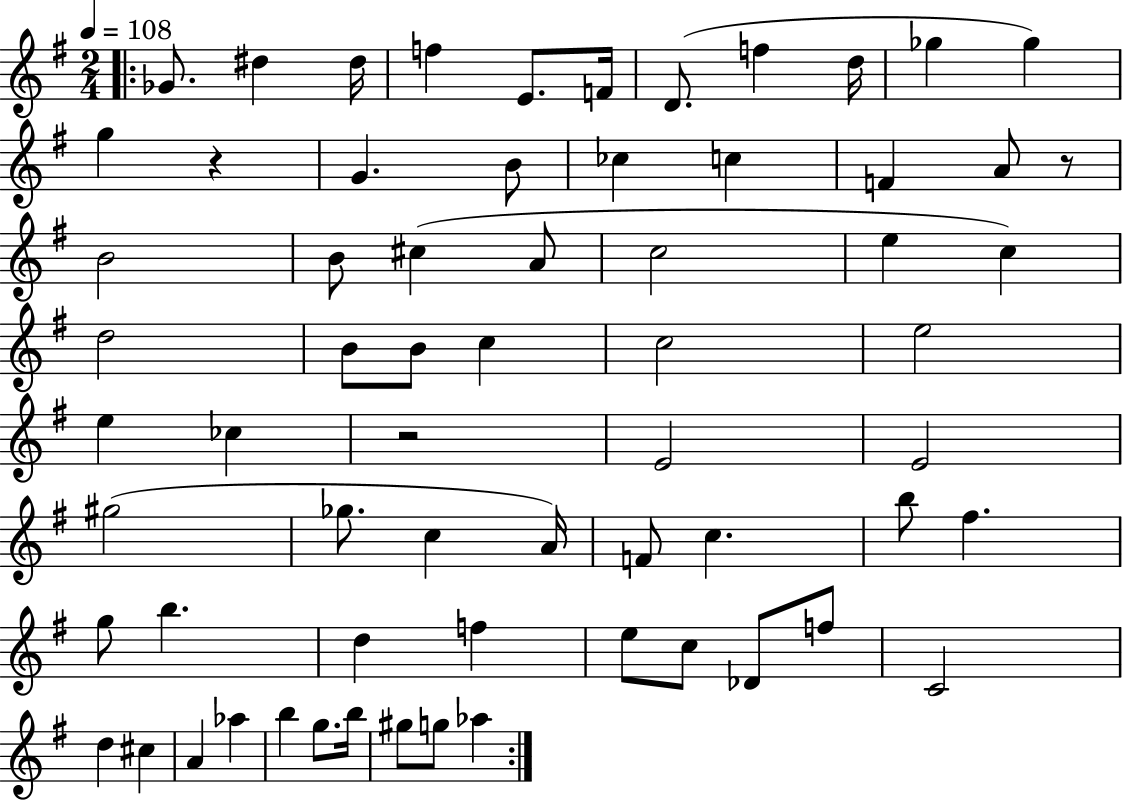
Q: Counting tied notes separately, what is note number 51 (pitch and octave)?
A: F5